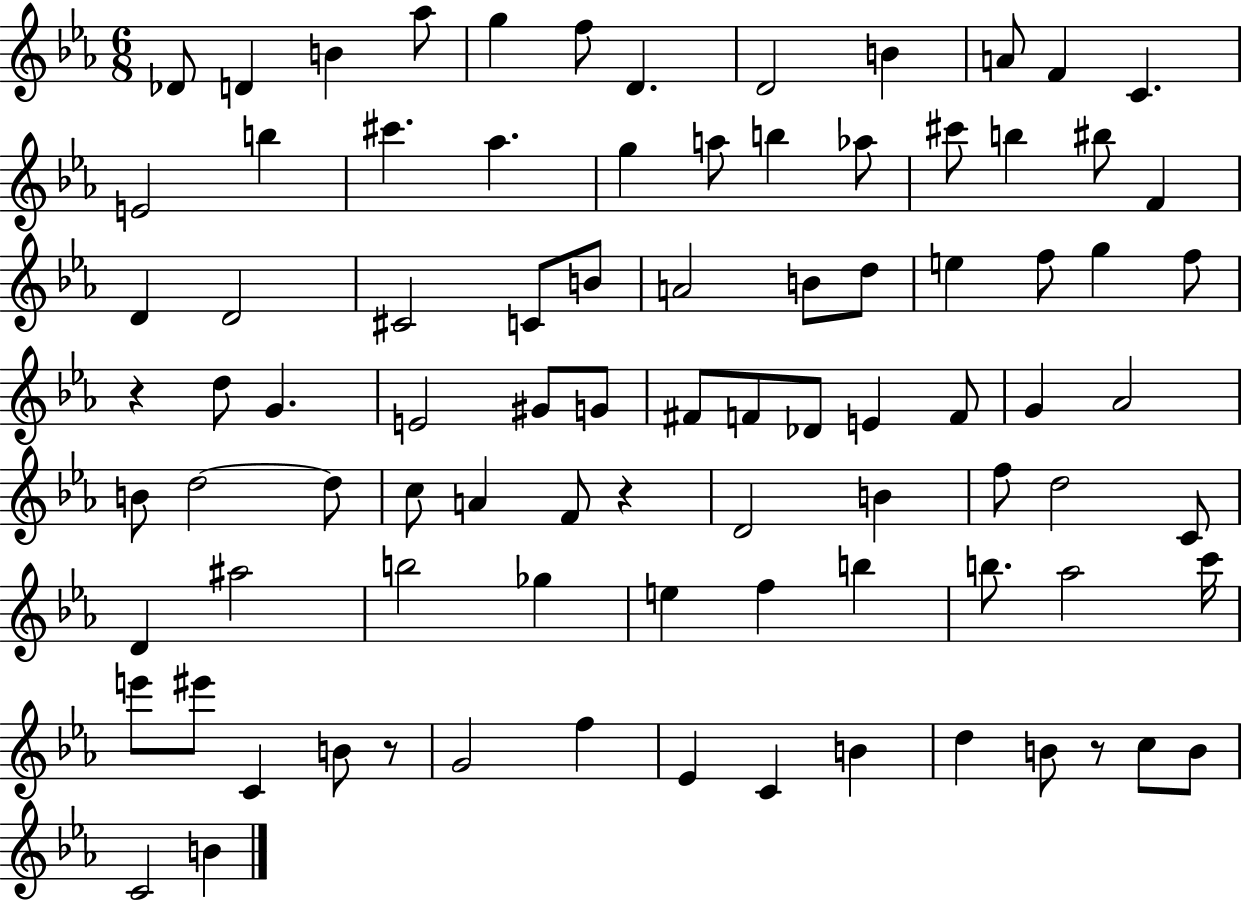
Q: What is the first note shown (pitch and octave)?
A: Db4